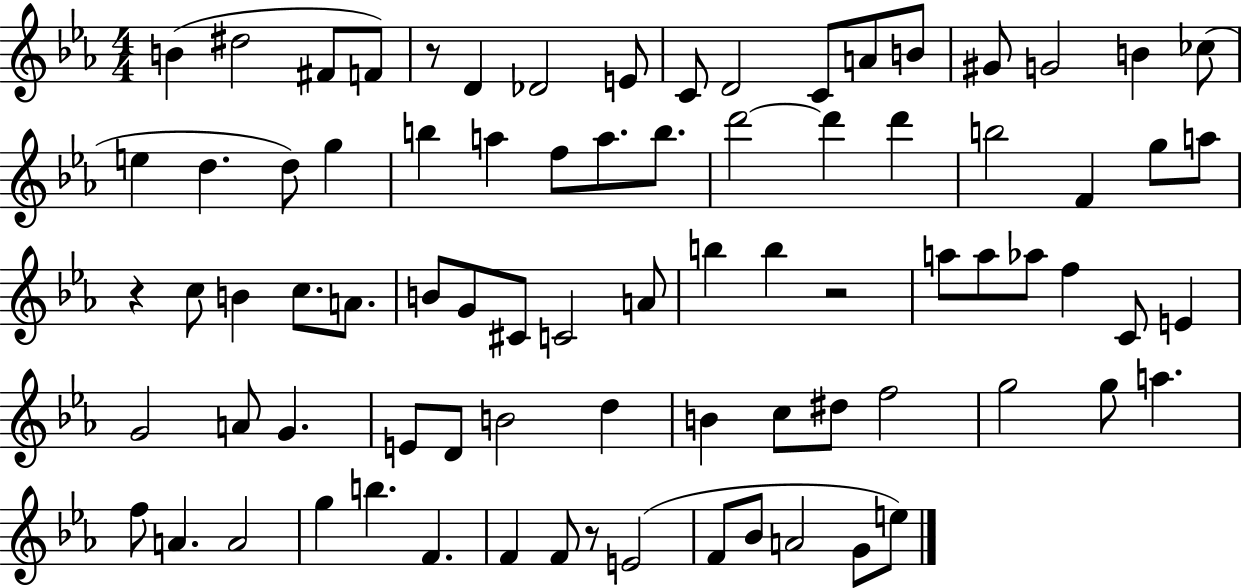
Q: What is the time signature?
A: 4/4